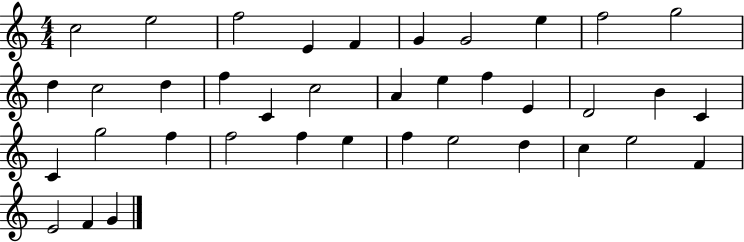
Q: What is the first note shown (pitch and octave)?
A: C5